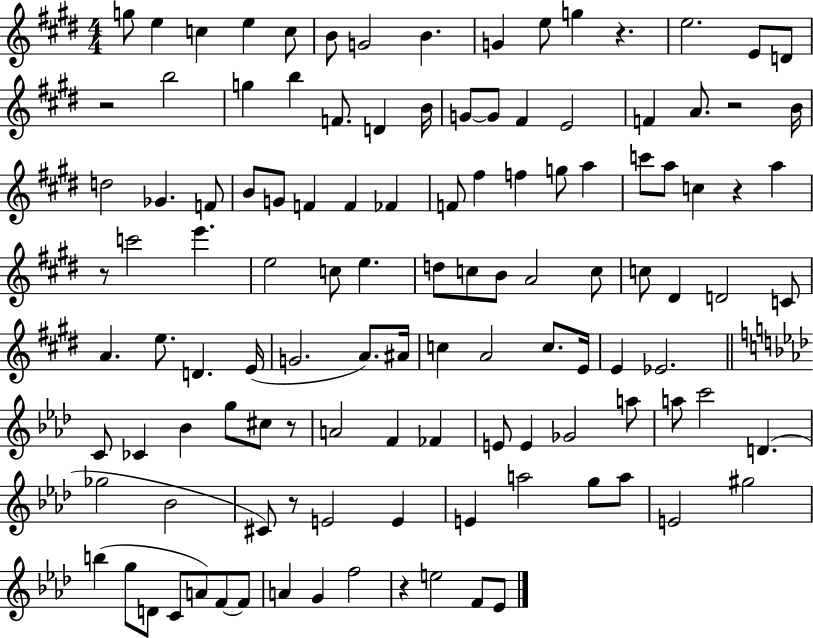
G5/e E5/q C5/q E5/q C5/e B4/e G4/h B4/q. G4/q E5/e G5/q R/q. E5/h. E4/e D4/e R/h B5/h G5/q B5/q F4/e. D4/q B4/s G4/e G4/e F#4/q E4/h F4/q A4/e. R/h B4/s D5/h Gb4/q. F4/e B4/e G4/e F4/q F4/q Fb4/q F4/e F#5/q F5/q G5/e A5/q C6/e A5/e C5/q R/q A5/q R/e C6/h E6/q. E5/h C5/e E5/q. D5/e C5/e B4/e A4/h C5/e C5/e D#4/q D4/h C4/e A4/q. E5/e. D4/q. E4/s G4/h. A4/e. A#4/s C5/q A4/h C5/e. E4/s E4/q Eb4/h. C4/e Cb4/q Bb4/q G5/e C#5/e R/e A4/h F4/q Fb4/q E4/e E4/q Gb4/h A5/e A5/e C6/h D4/q. Gb5/h Bb4/h C#4/e R/e E4/h E4/q E4/q A5/h G5/e A5/e E4/h G#5/h B5/q G5/e D4/e C4/e A4/e F4/e F4/e A4/q G4/q F5/h R/q E5/h F4/e Eb4/e